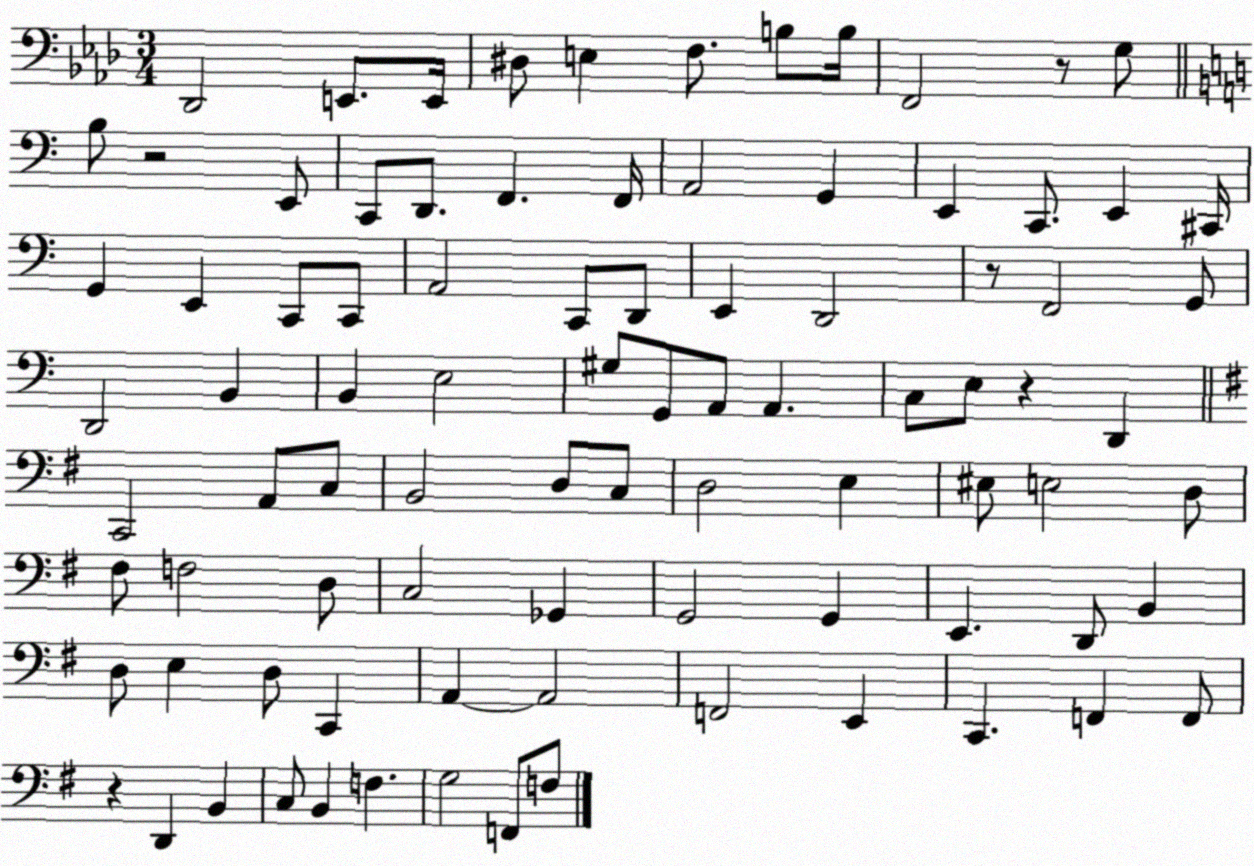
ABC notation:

X:1
T:
M:3/4
L:1/8
K:Ab clef=bass
D,,4 =E,,3/2 =E,,/2 | ^D, =E,2 F,3/2 =B, =B,/2 | F,,4 z G, ||
K:C clef=bass
B, z4 E,, | C,, D,,3/2 F,,3 F,,/2 | A,,4 G,,2 | E,,2 C,,3/2 E,,2 ^C,,/2 |
G,,2 E,,2 C,, C,, | A,,4 C,, D,, | E,,2 D,,4 | z F,,4 G,, |
D,,4 B,,2 | B,,2 E,4 | ^G, =G,, A,, A,,3 | C, E, z2 D,,2 ||
K:G clef=bass
C,,4 A,, C, | B,,4 D, C, | D,4 E,2 | ^E, =E,4 D, |
F, =F,4 D, | C,4 _G,,2 | G,,4 G,,2 | E,,3 D,, B,,2 |
D, E,2 D, C,,2 | A,,2- A,,4 | =F,,4 E,,2 | C,,3 =F,,2 =F,, |
z2 D,,2 B,,2 | C, B,,2 =F,3 | G,4 =F,, =F, |]